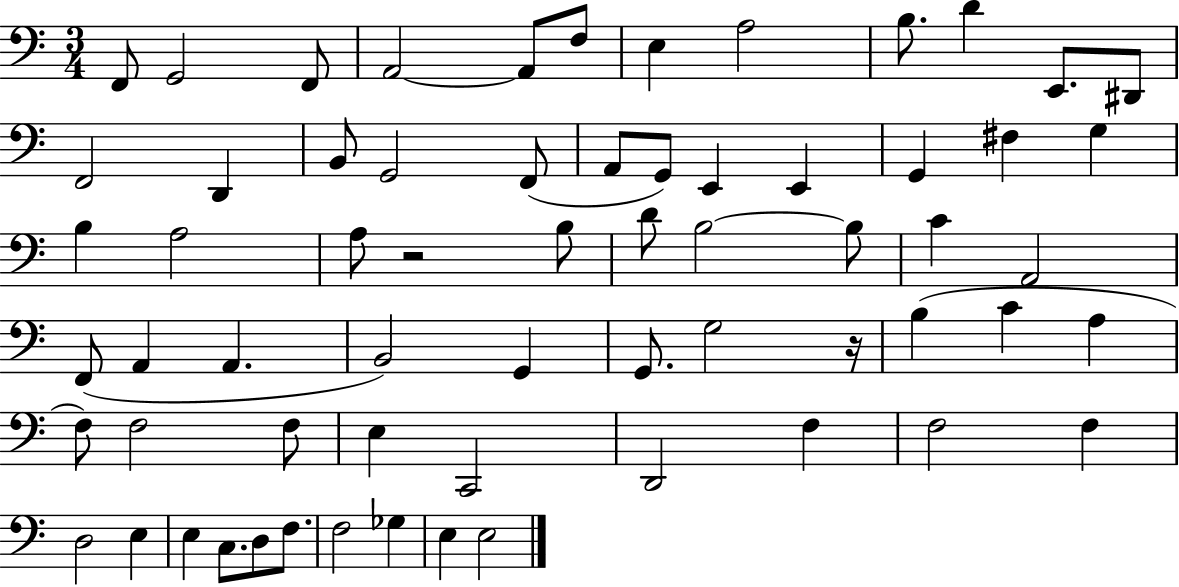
{
  \clef bass
  \numericTimeSignature
  \time 3/4
  \key c \major
  f,8 g,2 f,8 | a,2~ a,8 f8 | e4 a2 | b8. d'4 e,8. dis,8 | \break f,2 d,4 | b,8 g,2 f,8( | a,8 g,8) e,4 e,4 | g,4 fis4 g4 | \break b4 a2 | a8 r2 b8 | d'8 b2~ b8 | c'4 a,2 | \break f,8( a,4 a,4. | b,2) g,4 | g,8. g2 r16 | b4( c'4 a4 | \break f8) f2 f8 | e4 c,2 | d,2 f4 | f2 f4 | \break d2 e4 | e4 c8. d8 f8. | f2 ges4 | e4 e2 | \break \bar "|."
}